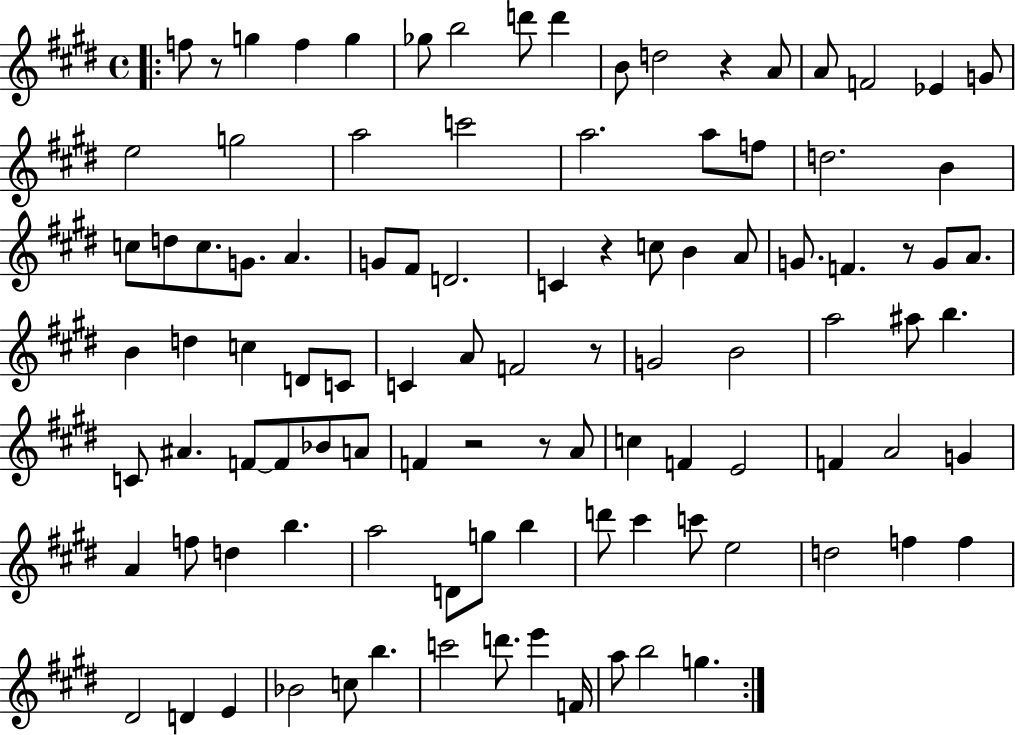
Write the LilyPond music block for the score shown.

{
  \clef treble
  \time 4/4
  \defaultTimeSignature
  \key e \major
  \repeat volta 2 { \bar ".|:" f''8 r8 g''4 f''4 g''4 | ges''8 b''2 d'''8 d'''4 | b'8 d''2 r4 a'8 | a'8 f'2 ees'4 g'8 | \break e''2 g''2 | a''2 c'''2 | a''2. a''8 f''8 | d''2. b'4 | \break c''8 d''8 c''8. g'8. a'4. | g'8 fis'8 d'2. | c'4 r4 c''8 b'4 a'8 | g'8. f'4. r8 g'8 a'8. | \break b'4 d''4 c''4 d'8 c'8 | c'4 a'8 f'2 r8 | g'2 b'2 | a''2 ais''8 b''4. | \break c'8 ais'4. f'8~ f'8 bes'8 a'8 | f'4 r2 r8 a'8 | c''4 f'4 e'2 | f'4 a'2 g'4 | \break a'4 f''8 d''4 b''4. | a''2 d'8 g''8 b''4 | d'''8 cis'''4 c'''8 e''2 | d''2 f''4 f''4 | \break dis'2 d'4 e'4 | bes'2 c''8 b''4. | c'''2 d'''8. e'''4 f'16 | a''8 b''2 g''4. | \break }
}